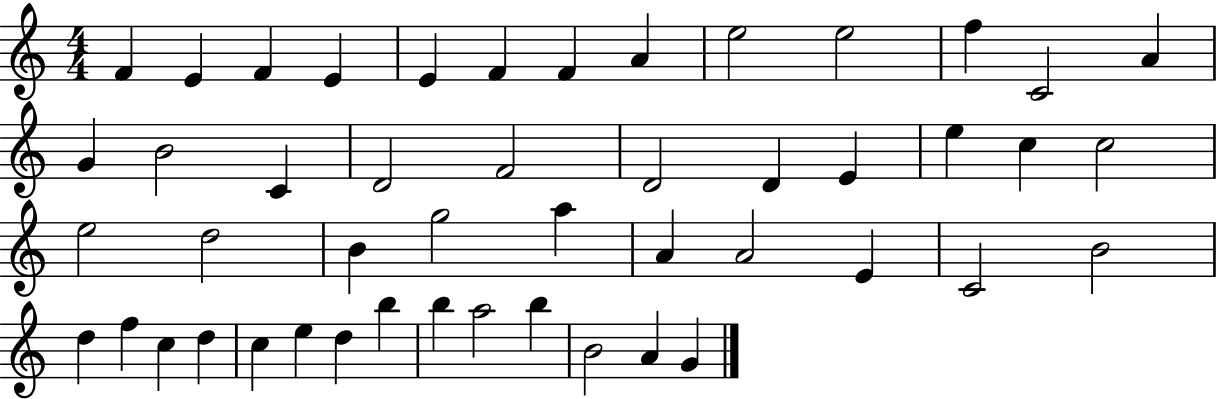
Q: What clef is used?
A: treble